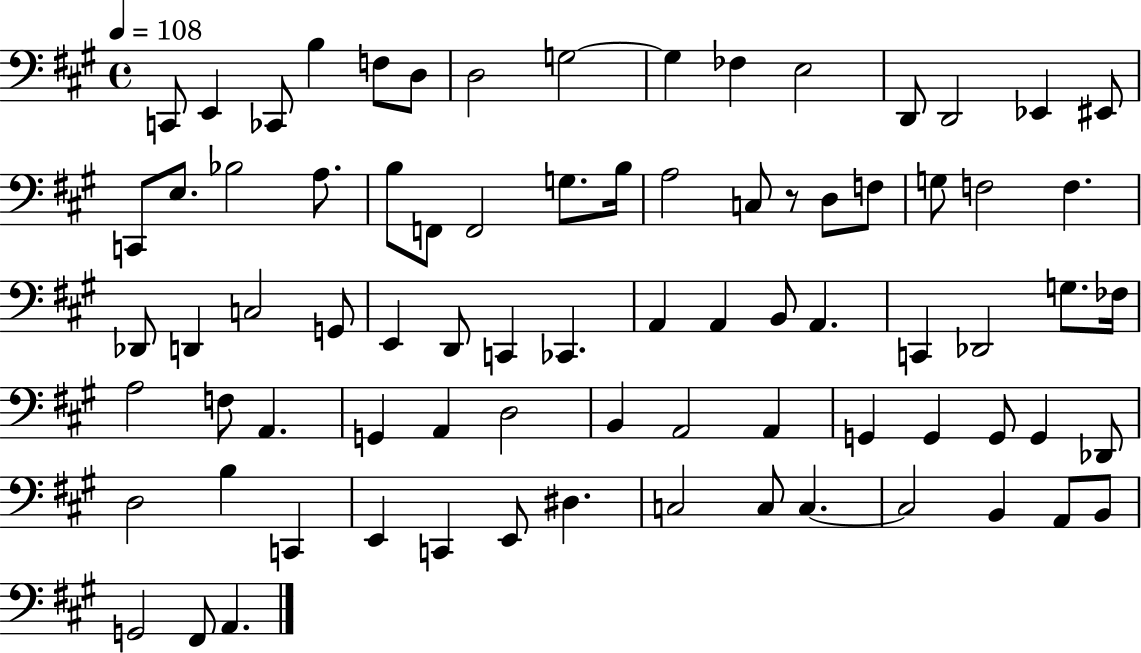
C2/e E2/q Cb2/e B3/q F3/e D3/e D3/h G3/h G3/q Fb3/q E3/h D2/e D2/h Eb2/q E#2/e C2/e E3/e. Bb3/h A3/e. B3/e F2/e F2/h G3/e. B3/s A3/h C3/e R/e D3/e F3/e G3/e F3/h F3/q. Db2/e D2/q C3/h G2/e E2/q D2/e C2/q Cb2/q. A2/q A2/q B2/e A2/q. C2/q Db2/h G3/e. Fb3/s A3/h F3/e A2/q. G2/q A2/q D3/h B2/q A2/h A2/q G2/q G2/q G2/e G2/q Db2/e D3/h B3/q C2/q E2/q C2/q E2/e D#3/q. C3/h C3/e C3/q. C3/h B2/q A2/e B2/e G2/h F#2/e A2/q.